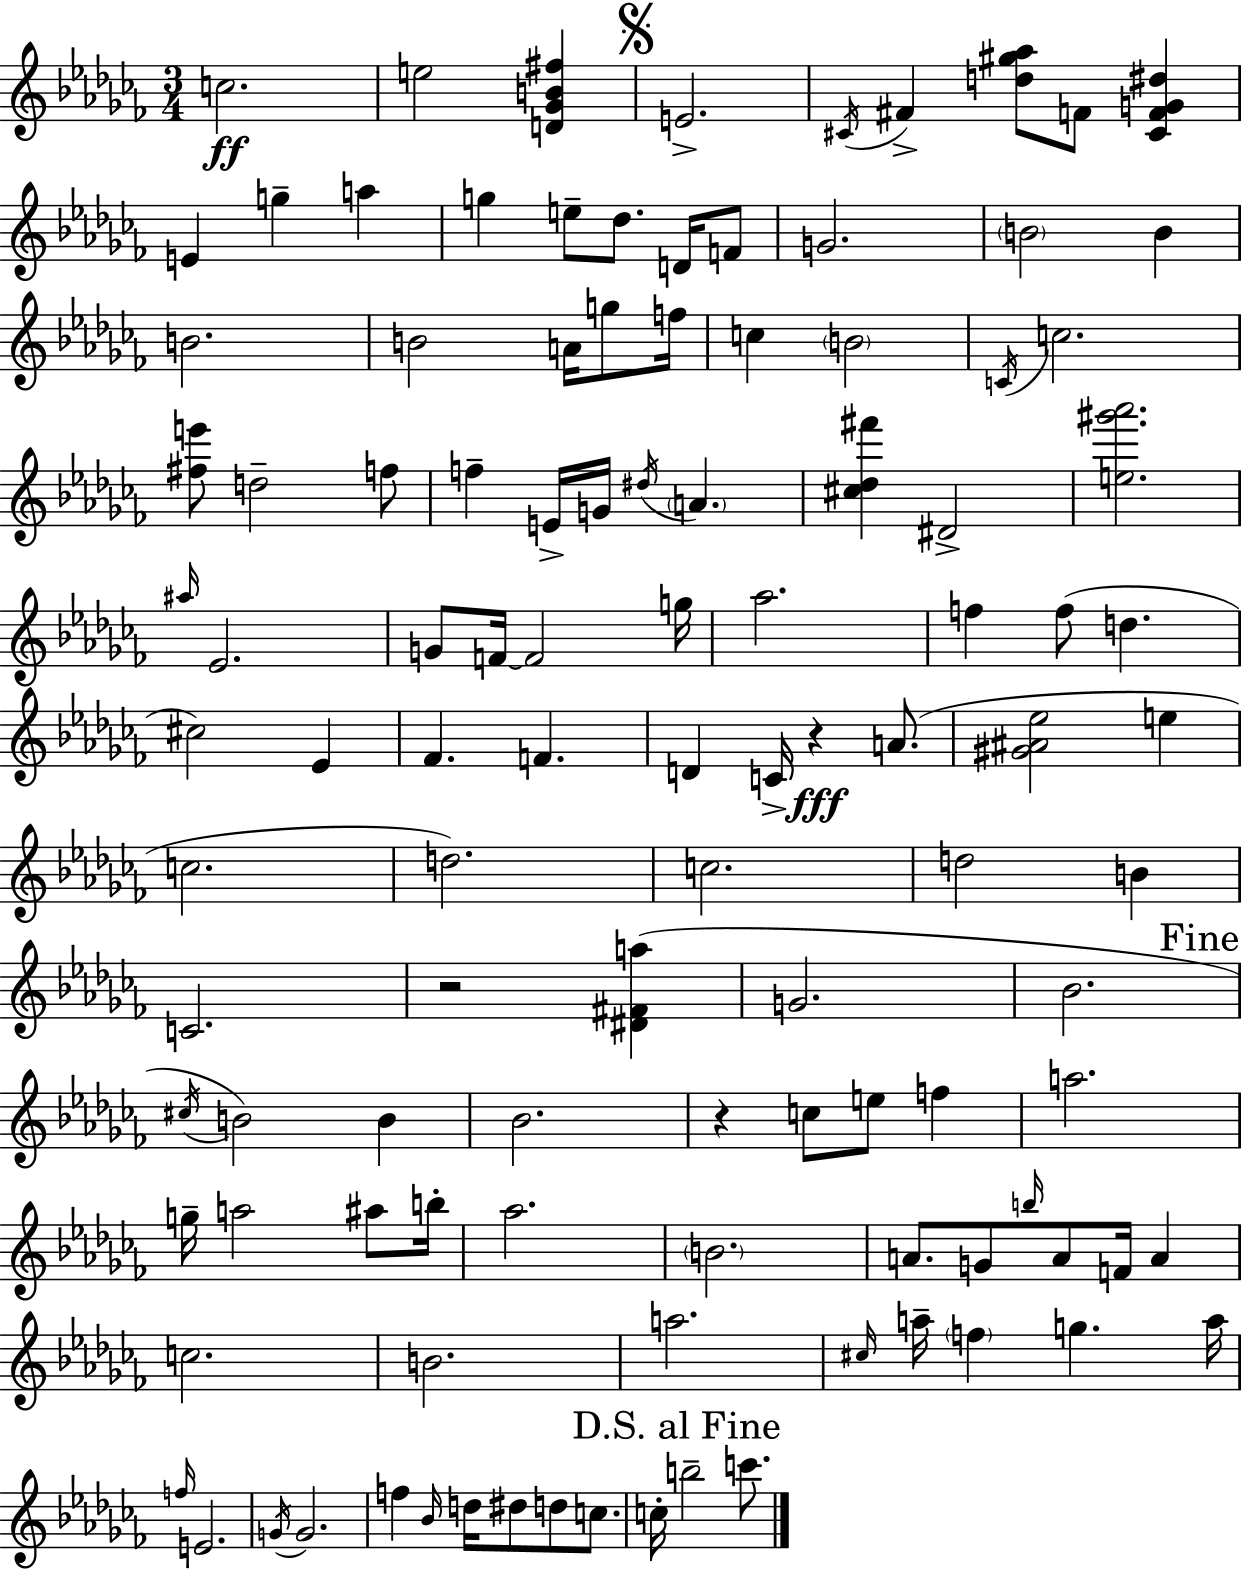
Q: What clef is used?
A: treble